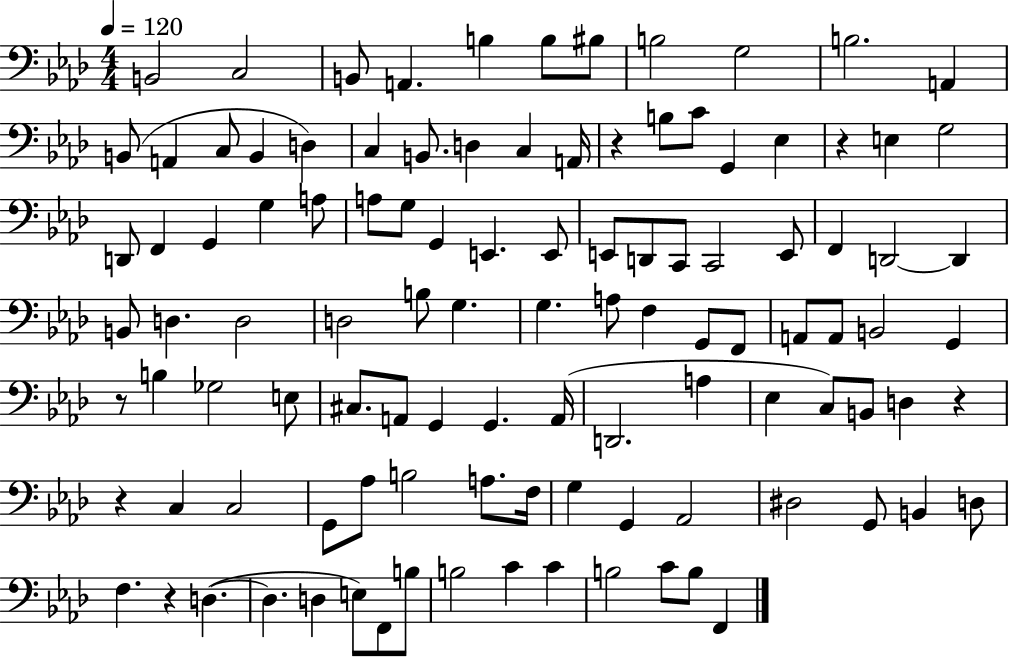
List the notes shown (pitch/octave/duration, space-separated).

B2/h C3/h B2/e A2/q. B3/q B3/e B#3/e B3/h G3/h B3/h. A2/q B2/e A2/q C3/e B2/q D3/q C3/q B2/e. D3/q C3/q A2/s R/q B3/e C4/e G2/q Eb3/q R/q E3/q G3/h D2/e F2/q G2/q G3/q A3/e A3/e G3/e G2/q E2/q. E2/e E2/e D2/e C2/e C2/h E2/e F2/q D2/h D2/q B2/e D3/q. D3/h D3/h B3/e G3/q. G3/q. A3/e F3/q G2/e F2/e A2/e A2/e B2/h G2/q R/e B3/q Gb3/h E3/e C#3/e. A2/e G2/q G2/q. A2/s D2/h. A3/q Eb3/q C3/e B2/e D3/q R/q R/q C3/q C3/h G2/e Ab3/e B3/h A3/e. F3/s G3/q G2/q Ab2/h D#3/h G2/e B2/q D3/e F3/q. R/q D3/q. D3/q. D3/q E3/e F2/e B3/e B3/h C4/q C4/q B3/h C4/e B3/e F2/q